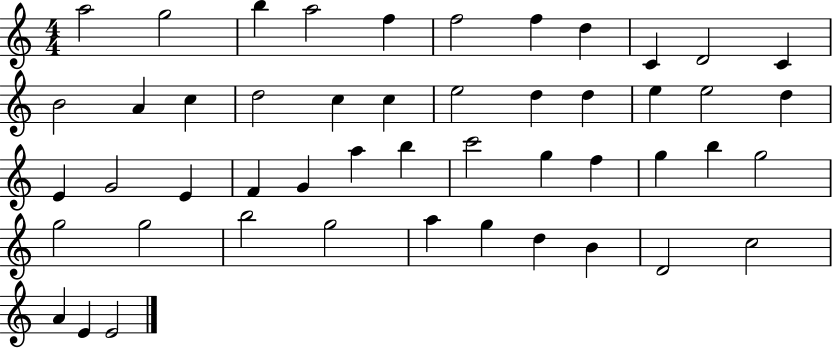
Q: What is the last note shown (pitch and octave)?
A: E4